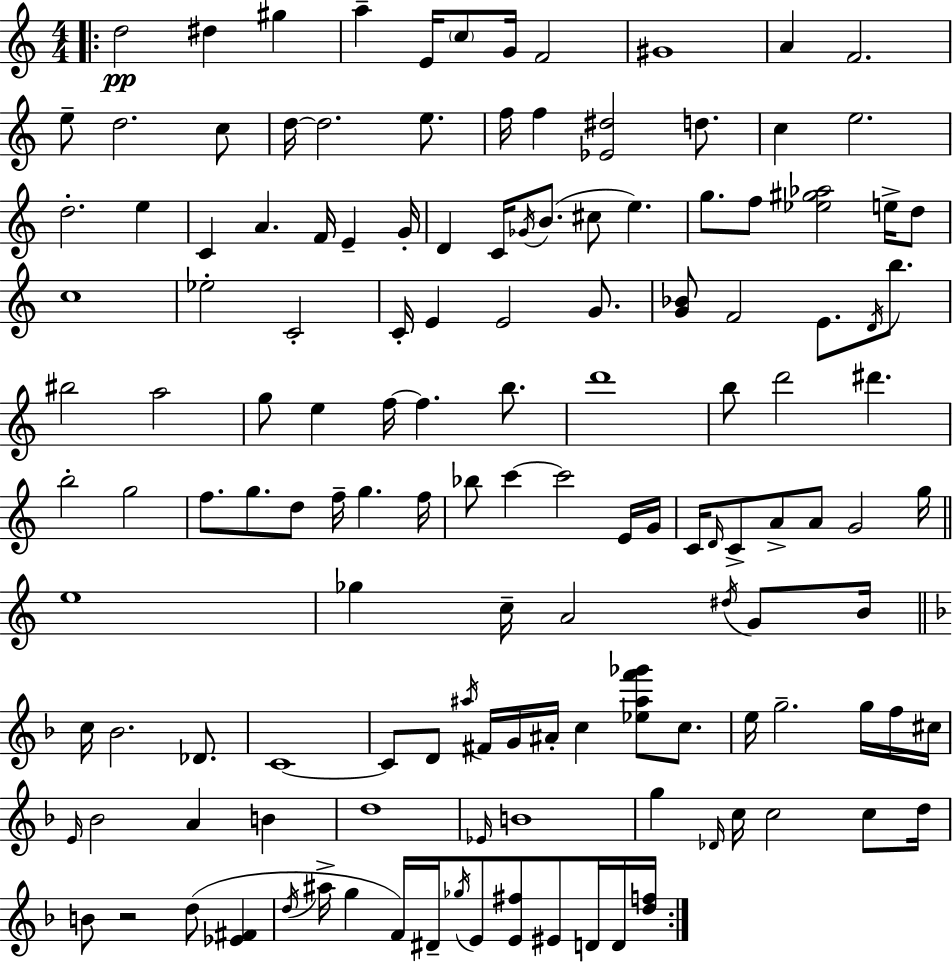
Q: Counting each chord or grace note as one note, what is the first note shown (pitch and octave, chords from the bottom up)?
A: D5